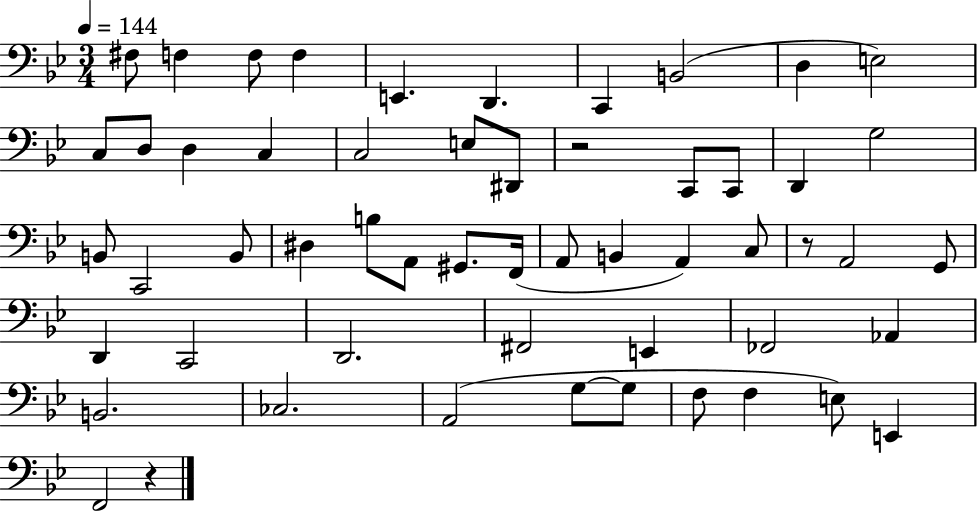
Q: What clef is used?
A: bass